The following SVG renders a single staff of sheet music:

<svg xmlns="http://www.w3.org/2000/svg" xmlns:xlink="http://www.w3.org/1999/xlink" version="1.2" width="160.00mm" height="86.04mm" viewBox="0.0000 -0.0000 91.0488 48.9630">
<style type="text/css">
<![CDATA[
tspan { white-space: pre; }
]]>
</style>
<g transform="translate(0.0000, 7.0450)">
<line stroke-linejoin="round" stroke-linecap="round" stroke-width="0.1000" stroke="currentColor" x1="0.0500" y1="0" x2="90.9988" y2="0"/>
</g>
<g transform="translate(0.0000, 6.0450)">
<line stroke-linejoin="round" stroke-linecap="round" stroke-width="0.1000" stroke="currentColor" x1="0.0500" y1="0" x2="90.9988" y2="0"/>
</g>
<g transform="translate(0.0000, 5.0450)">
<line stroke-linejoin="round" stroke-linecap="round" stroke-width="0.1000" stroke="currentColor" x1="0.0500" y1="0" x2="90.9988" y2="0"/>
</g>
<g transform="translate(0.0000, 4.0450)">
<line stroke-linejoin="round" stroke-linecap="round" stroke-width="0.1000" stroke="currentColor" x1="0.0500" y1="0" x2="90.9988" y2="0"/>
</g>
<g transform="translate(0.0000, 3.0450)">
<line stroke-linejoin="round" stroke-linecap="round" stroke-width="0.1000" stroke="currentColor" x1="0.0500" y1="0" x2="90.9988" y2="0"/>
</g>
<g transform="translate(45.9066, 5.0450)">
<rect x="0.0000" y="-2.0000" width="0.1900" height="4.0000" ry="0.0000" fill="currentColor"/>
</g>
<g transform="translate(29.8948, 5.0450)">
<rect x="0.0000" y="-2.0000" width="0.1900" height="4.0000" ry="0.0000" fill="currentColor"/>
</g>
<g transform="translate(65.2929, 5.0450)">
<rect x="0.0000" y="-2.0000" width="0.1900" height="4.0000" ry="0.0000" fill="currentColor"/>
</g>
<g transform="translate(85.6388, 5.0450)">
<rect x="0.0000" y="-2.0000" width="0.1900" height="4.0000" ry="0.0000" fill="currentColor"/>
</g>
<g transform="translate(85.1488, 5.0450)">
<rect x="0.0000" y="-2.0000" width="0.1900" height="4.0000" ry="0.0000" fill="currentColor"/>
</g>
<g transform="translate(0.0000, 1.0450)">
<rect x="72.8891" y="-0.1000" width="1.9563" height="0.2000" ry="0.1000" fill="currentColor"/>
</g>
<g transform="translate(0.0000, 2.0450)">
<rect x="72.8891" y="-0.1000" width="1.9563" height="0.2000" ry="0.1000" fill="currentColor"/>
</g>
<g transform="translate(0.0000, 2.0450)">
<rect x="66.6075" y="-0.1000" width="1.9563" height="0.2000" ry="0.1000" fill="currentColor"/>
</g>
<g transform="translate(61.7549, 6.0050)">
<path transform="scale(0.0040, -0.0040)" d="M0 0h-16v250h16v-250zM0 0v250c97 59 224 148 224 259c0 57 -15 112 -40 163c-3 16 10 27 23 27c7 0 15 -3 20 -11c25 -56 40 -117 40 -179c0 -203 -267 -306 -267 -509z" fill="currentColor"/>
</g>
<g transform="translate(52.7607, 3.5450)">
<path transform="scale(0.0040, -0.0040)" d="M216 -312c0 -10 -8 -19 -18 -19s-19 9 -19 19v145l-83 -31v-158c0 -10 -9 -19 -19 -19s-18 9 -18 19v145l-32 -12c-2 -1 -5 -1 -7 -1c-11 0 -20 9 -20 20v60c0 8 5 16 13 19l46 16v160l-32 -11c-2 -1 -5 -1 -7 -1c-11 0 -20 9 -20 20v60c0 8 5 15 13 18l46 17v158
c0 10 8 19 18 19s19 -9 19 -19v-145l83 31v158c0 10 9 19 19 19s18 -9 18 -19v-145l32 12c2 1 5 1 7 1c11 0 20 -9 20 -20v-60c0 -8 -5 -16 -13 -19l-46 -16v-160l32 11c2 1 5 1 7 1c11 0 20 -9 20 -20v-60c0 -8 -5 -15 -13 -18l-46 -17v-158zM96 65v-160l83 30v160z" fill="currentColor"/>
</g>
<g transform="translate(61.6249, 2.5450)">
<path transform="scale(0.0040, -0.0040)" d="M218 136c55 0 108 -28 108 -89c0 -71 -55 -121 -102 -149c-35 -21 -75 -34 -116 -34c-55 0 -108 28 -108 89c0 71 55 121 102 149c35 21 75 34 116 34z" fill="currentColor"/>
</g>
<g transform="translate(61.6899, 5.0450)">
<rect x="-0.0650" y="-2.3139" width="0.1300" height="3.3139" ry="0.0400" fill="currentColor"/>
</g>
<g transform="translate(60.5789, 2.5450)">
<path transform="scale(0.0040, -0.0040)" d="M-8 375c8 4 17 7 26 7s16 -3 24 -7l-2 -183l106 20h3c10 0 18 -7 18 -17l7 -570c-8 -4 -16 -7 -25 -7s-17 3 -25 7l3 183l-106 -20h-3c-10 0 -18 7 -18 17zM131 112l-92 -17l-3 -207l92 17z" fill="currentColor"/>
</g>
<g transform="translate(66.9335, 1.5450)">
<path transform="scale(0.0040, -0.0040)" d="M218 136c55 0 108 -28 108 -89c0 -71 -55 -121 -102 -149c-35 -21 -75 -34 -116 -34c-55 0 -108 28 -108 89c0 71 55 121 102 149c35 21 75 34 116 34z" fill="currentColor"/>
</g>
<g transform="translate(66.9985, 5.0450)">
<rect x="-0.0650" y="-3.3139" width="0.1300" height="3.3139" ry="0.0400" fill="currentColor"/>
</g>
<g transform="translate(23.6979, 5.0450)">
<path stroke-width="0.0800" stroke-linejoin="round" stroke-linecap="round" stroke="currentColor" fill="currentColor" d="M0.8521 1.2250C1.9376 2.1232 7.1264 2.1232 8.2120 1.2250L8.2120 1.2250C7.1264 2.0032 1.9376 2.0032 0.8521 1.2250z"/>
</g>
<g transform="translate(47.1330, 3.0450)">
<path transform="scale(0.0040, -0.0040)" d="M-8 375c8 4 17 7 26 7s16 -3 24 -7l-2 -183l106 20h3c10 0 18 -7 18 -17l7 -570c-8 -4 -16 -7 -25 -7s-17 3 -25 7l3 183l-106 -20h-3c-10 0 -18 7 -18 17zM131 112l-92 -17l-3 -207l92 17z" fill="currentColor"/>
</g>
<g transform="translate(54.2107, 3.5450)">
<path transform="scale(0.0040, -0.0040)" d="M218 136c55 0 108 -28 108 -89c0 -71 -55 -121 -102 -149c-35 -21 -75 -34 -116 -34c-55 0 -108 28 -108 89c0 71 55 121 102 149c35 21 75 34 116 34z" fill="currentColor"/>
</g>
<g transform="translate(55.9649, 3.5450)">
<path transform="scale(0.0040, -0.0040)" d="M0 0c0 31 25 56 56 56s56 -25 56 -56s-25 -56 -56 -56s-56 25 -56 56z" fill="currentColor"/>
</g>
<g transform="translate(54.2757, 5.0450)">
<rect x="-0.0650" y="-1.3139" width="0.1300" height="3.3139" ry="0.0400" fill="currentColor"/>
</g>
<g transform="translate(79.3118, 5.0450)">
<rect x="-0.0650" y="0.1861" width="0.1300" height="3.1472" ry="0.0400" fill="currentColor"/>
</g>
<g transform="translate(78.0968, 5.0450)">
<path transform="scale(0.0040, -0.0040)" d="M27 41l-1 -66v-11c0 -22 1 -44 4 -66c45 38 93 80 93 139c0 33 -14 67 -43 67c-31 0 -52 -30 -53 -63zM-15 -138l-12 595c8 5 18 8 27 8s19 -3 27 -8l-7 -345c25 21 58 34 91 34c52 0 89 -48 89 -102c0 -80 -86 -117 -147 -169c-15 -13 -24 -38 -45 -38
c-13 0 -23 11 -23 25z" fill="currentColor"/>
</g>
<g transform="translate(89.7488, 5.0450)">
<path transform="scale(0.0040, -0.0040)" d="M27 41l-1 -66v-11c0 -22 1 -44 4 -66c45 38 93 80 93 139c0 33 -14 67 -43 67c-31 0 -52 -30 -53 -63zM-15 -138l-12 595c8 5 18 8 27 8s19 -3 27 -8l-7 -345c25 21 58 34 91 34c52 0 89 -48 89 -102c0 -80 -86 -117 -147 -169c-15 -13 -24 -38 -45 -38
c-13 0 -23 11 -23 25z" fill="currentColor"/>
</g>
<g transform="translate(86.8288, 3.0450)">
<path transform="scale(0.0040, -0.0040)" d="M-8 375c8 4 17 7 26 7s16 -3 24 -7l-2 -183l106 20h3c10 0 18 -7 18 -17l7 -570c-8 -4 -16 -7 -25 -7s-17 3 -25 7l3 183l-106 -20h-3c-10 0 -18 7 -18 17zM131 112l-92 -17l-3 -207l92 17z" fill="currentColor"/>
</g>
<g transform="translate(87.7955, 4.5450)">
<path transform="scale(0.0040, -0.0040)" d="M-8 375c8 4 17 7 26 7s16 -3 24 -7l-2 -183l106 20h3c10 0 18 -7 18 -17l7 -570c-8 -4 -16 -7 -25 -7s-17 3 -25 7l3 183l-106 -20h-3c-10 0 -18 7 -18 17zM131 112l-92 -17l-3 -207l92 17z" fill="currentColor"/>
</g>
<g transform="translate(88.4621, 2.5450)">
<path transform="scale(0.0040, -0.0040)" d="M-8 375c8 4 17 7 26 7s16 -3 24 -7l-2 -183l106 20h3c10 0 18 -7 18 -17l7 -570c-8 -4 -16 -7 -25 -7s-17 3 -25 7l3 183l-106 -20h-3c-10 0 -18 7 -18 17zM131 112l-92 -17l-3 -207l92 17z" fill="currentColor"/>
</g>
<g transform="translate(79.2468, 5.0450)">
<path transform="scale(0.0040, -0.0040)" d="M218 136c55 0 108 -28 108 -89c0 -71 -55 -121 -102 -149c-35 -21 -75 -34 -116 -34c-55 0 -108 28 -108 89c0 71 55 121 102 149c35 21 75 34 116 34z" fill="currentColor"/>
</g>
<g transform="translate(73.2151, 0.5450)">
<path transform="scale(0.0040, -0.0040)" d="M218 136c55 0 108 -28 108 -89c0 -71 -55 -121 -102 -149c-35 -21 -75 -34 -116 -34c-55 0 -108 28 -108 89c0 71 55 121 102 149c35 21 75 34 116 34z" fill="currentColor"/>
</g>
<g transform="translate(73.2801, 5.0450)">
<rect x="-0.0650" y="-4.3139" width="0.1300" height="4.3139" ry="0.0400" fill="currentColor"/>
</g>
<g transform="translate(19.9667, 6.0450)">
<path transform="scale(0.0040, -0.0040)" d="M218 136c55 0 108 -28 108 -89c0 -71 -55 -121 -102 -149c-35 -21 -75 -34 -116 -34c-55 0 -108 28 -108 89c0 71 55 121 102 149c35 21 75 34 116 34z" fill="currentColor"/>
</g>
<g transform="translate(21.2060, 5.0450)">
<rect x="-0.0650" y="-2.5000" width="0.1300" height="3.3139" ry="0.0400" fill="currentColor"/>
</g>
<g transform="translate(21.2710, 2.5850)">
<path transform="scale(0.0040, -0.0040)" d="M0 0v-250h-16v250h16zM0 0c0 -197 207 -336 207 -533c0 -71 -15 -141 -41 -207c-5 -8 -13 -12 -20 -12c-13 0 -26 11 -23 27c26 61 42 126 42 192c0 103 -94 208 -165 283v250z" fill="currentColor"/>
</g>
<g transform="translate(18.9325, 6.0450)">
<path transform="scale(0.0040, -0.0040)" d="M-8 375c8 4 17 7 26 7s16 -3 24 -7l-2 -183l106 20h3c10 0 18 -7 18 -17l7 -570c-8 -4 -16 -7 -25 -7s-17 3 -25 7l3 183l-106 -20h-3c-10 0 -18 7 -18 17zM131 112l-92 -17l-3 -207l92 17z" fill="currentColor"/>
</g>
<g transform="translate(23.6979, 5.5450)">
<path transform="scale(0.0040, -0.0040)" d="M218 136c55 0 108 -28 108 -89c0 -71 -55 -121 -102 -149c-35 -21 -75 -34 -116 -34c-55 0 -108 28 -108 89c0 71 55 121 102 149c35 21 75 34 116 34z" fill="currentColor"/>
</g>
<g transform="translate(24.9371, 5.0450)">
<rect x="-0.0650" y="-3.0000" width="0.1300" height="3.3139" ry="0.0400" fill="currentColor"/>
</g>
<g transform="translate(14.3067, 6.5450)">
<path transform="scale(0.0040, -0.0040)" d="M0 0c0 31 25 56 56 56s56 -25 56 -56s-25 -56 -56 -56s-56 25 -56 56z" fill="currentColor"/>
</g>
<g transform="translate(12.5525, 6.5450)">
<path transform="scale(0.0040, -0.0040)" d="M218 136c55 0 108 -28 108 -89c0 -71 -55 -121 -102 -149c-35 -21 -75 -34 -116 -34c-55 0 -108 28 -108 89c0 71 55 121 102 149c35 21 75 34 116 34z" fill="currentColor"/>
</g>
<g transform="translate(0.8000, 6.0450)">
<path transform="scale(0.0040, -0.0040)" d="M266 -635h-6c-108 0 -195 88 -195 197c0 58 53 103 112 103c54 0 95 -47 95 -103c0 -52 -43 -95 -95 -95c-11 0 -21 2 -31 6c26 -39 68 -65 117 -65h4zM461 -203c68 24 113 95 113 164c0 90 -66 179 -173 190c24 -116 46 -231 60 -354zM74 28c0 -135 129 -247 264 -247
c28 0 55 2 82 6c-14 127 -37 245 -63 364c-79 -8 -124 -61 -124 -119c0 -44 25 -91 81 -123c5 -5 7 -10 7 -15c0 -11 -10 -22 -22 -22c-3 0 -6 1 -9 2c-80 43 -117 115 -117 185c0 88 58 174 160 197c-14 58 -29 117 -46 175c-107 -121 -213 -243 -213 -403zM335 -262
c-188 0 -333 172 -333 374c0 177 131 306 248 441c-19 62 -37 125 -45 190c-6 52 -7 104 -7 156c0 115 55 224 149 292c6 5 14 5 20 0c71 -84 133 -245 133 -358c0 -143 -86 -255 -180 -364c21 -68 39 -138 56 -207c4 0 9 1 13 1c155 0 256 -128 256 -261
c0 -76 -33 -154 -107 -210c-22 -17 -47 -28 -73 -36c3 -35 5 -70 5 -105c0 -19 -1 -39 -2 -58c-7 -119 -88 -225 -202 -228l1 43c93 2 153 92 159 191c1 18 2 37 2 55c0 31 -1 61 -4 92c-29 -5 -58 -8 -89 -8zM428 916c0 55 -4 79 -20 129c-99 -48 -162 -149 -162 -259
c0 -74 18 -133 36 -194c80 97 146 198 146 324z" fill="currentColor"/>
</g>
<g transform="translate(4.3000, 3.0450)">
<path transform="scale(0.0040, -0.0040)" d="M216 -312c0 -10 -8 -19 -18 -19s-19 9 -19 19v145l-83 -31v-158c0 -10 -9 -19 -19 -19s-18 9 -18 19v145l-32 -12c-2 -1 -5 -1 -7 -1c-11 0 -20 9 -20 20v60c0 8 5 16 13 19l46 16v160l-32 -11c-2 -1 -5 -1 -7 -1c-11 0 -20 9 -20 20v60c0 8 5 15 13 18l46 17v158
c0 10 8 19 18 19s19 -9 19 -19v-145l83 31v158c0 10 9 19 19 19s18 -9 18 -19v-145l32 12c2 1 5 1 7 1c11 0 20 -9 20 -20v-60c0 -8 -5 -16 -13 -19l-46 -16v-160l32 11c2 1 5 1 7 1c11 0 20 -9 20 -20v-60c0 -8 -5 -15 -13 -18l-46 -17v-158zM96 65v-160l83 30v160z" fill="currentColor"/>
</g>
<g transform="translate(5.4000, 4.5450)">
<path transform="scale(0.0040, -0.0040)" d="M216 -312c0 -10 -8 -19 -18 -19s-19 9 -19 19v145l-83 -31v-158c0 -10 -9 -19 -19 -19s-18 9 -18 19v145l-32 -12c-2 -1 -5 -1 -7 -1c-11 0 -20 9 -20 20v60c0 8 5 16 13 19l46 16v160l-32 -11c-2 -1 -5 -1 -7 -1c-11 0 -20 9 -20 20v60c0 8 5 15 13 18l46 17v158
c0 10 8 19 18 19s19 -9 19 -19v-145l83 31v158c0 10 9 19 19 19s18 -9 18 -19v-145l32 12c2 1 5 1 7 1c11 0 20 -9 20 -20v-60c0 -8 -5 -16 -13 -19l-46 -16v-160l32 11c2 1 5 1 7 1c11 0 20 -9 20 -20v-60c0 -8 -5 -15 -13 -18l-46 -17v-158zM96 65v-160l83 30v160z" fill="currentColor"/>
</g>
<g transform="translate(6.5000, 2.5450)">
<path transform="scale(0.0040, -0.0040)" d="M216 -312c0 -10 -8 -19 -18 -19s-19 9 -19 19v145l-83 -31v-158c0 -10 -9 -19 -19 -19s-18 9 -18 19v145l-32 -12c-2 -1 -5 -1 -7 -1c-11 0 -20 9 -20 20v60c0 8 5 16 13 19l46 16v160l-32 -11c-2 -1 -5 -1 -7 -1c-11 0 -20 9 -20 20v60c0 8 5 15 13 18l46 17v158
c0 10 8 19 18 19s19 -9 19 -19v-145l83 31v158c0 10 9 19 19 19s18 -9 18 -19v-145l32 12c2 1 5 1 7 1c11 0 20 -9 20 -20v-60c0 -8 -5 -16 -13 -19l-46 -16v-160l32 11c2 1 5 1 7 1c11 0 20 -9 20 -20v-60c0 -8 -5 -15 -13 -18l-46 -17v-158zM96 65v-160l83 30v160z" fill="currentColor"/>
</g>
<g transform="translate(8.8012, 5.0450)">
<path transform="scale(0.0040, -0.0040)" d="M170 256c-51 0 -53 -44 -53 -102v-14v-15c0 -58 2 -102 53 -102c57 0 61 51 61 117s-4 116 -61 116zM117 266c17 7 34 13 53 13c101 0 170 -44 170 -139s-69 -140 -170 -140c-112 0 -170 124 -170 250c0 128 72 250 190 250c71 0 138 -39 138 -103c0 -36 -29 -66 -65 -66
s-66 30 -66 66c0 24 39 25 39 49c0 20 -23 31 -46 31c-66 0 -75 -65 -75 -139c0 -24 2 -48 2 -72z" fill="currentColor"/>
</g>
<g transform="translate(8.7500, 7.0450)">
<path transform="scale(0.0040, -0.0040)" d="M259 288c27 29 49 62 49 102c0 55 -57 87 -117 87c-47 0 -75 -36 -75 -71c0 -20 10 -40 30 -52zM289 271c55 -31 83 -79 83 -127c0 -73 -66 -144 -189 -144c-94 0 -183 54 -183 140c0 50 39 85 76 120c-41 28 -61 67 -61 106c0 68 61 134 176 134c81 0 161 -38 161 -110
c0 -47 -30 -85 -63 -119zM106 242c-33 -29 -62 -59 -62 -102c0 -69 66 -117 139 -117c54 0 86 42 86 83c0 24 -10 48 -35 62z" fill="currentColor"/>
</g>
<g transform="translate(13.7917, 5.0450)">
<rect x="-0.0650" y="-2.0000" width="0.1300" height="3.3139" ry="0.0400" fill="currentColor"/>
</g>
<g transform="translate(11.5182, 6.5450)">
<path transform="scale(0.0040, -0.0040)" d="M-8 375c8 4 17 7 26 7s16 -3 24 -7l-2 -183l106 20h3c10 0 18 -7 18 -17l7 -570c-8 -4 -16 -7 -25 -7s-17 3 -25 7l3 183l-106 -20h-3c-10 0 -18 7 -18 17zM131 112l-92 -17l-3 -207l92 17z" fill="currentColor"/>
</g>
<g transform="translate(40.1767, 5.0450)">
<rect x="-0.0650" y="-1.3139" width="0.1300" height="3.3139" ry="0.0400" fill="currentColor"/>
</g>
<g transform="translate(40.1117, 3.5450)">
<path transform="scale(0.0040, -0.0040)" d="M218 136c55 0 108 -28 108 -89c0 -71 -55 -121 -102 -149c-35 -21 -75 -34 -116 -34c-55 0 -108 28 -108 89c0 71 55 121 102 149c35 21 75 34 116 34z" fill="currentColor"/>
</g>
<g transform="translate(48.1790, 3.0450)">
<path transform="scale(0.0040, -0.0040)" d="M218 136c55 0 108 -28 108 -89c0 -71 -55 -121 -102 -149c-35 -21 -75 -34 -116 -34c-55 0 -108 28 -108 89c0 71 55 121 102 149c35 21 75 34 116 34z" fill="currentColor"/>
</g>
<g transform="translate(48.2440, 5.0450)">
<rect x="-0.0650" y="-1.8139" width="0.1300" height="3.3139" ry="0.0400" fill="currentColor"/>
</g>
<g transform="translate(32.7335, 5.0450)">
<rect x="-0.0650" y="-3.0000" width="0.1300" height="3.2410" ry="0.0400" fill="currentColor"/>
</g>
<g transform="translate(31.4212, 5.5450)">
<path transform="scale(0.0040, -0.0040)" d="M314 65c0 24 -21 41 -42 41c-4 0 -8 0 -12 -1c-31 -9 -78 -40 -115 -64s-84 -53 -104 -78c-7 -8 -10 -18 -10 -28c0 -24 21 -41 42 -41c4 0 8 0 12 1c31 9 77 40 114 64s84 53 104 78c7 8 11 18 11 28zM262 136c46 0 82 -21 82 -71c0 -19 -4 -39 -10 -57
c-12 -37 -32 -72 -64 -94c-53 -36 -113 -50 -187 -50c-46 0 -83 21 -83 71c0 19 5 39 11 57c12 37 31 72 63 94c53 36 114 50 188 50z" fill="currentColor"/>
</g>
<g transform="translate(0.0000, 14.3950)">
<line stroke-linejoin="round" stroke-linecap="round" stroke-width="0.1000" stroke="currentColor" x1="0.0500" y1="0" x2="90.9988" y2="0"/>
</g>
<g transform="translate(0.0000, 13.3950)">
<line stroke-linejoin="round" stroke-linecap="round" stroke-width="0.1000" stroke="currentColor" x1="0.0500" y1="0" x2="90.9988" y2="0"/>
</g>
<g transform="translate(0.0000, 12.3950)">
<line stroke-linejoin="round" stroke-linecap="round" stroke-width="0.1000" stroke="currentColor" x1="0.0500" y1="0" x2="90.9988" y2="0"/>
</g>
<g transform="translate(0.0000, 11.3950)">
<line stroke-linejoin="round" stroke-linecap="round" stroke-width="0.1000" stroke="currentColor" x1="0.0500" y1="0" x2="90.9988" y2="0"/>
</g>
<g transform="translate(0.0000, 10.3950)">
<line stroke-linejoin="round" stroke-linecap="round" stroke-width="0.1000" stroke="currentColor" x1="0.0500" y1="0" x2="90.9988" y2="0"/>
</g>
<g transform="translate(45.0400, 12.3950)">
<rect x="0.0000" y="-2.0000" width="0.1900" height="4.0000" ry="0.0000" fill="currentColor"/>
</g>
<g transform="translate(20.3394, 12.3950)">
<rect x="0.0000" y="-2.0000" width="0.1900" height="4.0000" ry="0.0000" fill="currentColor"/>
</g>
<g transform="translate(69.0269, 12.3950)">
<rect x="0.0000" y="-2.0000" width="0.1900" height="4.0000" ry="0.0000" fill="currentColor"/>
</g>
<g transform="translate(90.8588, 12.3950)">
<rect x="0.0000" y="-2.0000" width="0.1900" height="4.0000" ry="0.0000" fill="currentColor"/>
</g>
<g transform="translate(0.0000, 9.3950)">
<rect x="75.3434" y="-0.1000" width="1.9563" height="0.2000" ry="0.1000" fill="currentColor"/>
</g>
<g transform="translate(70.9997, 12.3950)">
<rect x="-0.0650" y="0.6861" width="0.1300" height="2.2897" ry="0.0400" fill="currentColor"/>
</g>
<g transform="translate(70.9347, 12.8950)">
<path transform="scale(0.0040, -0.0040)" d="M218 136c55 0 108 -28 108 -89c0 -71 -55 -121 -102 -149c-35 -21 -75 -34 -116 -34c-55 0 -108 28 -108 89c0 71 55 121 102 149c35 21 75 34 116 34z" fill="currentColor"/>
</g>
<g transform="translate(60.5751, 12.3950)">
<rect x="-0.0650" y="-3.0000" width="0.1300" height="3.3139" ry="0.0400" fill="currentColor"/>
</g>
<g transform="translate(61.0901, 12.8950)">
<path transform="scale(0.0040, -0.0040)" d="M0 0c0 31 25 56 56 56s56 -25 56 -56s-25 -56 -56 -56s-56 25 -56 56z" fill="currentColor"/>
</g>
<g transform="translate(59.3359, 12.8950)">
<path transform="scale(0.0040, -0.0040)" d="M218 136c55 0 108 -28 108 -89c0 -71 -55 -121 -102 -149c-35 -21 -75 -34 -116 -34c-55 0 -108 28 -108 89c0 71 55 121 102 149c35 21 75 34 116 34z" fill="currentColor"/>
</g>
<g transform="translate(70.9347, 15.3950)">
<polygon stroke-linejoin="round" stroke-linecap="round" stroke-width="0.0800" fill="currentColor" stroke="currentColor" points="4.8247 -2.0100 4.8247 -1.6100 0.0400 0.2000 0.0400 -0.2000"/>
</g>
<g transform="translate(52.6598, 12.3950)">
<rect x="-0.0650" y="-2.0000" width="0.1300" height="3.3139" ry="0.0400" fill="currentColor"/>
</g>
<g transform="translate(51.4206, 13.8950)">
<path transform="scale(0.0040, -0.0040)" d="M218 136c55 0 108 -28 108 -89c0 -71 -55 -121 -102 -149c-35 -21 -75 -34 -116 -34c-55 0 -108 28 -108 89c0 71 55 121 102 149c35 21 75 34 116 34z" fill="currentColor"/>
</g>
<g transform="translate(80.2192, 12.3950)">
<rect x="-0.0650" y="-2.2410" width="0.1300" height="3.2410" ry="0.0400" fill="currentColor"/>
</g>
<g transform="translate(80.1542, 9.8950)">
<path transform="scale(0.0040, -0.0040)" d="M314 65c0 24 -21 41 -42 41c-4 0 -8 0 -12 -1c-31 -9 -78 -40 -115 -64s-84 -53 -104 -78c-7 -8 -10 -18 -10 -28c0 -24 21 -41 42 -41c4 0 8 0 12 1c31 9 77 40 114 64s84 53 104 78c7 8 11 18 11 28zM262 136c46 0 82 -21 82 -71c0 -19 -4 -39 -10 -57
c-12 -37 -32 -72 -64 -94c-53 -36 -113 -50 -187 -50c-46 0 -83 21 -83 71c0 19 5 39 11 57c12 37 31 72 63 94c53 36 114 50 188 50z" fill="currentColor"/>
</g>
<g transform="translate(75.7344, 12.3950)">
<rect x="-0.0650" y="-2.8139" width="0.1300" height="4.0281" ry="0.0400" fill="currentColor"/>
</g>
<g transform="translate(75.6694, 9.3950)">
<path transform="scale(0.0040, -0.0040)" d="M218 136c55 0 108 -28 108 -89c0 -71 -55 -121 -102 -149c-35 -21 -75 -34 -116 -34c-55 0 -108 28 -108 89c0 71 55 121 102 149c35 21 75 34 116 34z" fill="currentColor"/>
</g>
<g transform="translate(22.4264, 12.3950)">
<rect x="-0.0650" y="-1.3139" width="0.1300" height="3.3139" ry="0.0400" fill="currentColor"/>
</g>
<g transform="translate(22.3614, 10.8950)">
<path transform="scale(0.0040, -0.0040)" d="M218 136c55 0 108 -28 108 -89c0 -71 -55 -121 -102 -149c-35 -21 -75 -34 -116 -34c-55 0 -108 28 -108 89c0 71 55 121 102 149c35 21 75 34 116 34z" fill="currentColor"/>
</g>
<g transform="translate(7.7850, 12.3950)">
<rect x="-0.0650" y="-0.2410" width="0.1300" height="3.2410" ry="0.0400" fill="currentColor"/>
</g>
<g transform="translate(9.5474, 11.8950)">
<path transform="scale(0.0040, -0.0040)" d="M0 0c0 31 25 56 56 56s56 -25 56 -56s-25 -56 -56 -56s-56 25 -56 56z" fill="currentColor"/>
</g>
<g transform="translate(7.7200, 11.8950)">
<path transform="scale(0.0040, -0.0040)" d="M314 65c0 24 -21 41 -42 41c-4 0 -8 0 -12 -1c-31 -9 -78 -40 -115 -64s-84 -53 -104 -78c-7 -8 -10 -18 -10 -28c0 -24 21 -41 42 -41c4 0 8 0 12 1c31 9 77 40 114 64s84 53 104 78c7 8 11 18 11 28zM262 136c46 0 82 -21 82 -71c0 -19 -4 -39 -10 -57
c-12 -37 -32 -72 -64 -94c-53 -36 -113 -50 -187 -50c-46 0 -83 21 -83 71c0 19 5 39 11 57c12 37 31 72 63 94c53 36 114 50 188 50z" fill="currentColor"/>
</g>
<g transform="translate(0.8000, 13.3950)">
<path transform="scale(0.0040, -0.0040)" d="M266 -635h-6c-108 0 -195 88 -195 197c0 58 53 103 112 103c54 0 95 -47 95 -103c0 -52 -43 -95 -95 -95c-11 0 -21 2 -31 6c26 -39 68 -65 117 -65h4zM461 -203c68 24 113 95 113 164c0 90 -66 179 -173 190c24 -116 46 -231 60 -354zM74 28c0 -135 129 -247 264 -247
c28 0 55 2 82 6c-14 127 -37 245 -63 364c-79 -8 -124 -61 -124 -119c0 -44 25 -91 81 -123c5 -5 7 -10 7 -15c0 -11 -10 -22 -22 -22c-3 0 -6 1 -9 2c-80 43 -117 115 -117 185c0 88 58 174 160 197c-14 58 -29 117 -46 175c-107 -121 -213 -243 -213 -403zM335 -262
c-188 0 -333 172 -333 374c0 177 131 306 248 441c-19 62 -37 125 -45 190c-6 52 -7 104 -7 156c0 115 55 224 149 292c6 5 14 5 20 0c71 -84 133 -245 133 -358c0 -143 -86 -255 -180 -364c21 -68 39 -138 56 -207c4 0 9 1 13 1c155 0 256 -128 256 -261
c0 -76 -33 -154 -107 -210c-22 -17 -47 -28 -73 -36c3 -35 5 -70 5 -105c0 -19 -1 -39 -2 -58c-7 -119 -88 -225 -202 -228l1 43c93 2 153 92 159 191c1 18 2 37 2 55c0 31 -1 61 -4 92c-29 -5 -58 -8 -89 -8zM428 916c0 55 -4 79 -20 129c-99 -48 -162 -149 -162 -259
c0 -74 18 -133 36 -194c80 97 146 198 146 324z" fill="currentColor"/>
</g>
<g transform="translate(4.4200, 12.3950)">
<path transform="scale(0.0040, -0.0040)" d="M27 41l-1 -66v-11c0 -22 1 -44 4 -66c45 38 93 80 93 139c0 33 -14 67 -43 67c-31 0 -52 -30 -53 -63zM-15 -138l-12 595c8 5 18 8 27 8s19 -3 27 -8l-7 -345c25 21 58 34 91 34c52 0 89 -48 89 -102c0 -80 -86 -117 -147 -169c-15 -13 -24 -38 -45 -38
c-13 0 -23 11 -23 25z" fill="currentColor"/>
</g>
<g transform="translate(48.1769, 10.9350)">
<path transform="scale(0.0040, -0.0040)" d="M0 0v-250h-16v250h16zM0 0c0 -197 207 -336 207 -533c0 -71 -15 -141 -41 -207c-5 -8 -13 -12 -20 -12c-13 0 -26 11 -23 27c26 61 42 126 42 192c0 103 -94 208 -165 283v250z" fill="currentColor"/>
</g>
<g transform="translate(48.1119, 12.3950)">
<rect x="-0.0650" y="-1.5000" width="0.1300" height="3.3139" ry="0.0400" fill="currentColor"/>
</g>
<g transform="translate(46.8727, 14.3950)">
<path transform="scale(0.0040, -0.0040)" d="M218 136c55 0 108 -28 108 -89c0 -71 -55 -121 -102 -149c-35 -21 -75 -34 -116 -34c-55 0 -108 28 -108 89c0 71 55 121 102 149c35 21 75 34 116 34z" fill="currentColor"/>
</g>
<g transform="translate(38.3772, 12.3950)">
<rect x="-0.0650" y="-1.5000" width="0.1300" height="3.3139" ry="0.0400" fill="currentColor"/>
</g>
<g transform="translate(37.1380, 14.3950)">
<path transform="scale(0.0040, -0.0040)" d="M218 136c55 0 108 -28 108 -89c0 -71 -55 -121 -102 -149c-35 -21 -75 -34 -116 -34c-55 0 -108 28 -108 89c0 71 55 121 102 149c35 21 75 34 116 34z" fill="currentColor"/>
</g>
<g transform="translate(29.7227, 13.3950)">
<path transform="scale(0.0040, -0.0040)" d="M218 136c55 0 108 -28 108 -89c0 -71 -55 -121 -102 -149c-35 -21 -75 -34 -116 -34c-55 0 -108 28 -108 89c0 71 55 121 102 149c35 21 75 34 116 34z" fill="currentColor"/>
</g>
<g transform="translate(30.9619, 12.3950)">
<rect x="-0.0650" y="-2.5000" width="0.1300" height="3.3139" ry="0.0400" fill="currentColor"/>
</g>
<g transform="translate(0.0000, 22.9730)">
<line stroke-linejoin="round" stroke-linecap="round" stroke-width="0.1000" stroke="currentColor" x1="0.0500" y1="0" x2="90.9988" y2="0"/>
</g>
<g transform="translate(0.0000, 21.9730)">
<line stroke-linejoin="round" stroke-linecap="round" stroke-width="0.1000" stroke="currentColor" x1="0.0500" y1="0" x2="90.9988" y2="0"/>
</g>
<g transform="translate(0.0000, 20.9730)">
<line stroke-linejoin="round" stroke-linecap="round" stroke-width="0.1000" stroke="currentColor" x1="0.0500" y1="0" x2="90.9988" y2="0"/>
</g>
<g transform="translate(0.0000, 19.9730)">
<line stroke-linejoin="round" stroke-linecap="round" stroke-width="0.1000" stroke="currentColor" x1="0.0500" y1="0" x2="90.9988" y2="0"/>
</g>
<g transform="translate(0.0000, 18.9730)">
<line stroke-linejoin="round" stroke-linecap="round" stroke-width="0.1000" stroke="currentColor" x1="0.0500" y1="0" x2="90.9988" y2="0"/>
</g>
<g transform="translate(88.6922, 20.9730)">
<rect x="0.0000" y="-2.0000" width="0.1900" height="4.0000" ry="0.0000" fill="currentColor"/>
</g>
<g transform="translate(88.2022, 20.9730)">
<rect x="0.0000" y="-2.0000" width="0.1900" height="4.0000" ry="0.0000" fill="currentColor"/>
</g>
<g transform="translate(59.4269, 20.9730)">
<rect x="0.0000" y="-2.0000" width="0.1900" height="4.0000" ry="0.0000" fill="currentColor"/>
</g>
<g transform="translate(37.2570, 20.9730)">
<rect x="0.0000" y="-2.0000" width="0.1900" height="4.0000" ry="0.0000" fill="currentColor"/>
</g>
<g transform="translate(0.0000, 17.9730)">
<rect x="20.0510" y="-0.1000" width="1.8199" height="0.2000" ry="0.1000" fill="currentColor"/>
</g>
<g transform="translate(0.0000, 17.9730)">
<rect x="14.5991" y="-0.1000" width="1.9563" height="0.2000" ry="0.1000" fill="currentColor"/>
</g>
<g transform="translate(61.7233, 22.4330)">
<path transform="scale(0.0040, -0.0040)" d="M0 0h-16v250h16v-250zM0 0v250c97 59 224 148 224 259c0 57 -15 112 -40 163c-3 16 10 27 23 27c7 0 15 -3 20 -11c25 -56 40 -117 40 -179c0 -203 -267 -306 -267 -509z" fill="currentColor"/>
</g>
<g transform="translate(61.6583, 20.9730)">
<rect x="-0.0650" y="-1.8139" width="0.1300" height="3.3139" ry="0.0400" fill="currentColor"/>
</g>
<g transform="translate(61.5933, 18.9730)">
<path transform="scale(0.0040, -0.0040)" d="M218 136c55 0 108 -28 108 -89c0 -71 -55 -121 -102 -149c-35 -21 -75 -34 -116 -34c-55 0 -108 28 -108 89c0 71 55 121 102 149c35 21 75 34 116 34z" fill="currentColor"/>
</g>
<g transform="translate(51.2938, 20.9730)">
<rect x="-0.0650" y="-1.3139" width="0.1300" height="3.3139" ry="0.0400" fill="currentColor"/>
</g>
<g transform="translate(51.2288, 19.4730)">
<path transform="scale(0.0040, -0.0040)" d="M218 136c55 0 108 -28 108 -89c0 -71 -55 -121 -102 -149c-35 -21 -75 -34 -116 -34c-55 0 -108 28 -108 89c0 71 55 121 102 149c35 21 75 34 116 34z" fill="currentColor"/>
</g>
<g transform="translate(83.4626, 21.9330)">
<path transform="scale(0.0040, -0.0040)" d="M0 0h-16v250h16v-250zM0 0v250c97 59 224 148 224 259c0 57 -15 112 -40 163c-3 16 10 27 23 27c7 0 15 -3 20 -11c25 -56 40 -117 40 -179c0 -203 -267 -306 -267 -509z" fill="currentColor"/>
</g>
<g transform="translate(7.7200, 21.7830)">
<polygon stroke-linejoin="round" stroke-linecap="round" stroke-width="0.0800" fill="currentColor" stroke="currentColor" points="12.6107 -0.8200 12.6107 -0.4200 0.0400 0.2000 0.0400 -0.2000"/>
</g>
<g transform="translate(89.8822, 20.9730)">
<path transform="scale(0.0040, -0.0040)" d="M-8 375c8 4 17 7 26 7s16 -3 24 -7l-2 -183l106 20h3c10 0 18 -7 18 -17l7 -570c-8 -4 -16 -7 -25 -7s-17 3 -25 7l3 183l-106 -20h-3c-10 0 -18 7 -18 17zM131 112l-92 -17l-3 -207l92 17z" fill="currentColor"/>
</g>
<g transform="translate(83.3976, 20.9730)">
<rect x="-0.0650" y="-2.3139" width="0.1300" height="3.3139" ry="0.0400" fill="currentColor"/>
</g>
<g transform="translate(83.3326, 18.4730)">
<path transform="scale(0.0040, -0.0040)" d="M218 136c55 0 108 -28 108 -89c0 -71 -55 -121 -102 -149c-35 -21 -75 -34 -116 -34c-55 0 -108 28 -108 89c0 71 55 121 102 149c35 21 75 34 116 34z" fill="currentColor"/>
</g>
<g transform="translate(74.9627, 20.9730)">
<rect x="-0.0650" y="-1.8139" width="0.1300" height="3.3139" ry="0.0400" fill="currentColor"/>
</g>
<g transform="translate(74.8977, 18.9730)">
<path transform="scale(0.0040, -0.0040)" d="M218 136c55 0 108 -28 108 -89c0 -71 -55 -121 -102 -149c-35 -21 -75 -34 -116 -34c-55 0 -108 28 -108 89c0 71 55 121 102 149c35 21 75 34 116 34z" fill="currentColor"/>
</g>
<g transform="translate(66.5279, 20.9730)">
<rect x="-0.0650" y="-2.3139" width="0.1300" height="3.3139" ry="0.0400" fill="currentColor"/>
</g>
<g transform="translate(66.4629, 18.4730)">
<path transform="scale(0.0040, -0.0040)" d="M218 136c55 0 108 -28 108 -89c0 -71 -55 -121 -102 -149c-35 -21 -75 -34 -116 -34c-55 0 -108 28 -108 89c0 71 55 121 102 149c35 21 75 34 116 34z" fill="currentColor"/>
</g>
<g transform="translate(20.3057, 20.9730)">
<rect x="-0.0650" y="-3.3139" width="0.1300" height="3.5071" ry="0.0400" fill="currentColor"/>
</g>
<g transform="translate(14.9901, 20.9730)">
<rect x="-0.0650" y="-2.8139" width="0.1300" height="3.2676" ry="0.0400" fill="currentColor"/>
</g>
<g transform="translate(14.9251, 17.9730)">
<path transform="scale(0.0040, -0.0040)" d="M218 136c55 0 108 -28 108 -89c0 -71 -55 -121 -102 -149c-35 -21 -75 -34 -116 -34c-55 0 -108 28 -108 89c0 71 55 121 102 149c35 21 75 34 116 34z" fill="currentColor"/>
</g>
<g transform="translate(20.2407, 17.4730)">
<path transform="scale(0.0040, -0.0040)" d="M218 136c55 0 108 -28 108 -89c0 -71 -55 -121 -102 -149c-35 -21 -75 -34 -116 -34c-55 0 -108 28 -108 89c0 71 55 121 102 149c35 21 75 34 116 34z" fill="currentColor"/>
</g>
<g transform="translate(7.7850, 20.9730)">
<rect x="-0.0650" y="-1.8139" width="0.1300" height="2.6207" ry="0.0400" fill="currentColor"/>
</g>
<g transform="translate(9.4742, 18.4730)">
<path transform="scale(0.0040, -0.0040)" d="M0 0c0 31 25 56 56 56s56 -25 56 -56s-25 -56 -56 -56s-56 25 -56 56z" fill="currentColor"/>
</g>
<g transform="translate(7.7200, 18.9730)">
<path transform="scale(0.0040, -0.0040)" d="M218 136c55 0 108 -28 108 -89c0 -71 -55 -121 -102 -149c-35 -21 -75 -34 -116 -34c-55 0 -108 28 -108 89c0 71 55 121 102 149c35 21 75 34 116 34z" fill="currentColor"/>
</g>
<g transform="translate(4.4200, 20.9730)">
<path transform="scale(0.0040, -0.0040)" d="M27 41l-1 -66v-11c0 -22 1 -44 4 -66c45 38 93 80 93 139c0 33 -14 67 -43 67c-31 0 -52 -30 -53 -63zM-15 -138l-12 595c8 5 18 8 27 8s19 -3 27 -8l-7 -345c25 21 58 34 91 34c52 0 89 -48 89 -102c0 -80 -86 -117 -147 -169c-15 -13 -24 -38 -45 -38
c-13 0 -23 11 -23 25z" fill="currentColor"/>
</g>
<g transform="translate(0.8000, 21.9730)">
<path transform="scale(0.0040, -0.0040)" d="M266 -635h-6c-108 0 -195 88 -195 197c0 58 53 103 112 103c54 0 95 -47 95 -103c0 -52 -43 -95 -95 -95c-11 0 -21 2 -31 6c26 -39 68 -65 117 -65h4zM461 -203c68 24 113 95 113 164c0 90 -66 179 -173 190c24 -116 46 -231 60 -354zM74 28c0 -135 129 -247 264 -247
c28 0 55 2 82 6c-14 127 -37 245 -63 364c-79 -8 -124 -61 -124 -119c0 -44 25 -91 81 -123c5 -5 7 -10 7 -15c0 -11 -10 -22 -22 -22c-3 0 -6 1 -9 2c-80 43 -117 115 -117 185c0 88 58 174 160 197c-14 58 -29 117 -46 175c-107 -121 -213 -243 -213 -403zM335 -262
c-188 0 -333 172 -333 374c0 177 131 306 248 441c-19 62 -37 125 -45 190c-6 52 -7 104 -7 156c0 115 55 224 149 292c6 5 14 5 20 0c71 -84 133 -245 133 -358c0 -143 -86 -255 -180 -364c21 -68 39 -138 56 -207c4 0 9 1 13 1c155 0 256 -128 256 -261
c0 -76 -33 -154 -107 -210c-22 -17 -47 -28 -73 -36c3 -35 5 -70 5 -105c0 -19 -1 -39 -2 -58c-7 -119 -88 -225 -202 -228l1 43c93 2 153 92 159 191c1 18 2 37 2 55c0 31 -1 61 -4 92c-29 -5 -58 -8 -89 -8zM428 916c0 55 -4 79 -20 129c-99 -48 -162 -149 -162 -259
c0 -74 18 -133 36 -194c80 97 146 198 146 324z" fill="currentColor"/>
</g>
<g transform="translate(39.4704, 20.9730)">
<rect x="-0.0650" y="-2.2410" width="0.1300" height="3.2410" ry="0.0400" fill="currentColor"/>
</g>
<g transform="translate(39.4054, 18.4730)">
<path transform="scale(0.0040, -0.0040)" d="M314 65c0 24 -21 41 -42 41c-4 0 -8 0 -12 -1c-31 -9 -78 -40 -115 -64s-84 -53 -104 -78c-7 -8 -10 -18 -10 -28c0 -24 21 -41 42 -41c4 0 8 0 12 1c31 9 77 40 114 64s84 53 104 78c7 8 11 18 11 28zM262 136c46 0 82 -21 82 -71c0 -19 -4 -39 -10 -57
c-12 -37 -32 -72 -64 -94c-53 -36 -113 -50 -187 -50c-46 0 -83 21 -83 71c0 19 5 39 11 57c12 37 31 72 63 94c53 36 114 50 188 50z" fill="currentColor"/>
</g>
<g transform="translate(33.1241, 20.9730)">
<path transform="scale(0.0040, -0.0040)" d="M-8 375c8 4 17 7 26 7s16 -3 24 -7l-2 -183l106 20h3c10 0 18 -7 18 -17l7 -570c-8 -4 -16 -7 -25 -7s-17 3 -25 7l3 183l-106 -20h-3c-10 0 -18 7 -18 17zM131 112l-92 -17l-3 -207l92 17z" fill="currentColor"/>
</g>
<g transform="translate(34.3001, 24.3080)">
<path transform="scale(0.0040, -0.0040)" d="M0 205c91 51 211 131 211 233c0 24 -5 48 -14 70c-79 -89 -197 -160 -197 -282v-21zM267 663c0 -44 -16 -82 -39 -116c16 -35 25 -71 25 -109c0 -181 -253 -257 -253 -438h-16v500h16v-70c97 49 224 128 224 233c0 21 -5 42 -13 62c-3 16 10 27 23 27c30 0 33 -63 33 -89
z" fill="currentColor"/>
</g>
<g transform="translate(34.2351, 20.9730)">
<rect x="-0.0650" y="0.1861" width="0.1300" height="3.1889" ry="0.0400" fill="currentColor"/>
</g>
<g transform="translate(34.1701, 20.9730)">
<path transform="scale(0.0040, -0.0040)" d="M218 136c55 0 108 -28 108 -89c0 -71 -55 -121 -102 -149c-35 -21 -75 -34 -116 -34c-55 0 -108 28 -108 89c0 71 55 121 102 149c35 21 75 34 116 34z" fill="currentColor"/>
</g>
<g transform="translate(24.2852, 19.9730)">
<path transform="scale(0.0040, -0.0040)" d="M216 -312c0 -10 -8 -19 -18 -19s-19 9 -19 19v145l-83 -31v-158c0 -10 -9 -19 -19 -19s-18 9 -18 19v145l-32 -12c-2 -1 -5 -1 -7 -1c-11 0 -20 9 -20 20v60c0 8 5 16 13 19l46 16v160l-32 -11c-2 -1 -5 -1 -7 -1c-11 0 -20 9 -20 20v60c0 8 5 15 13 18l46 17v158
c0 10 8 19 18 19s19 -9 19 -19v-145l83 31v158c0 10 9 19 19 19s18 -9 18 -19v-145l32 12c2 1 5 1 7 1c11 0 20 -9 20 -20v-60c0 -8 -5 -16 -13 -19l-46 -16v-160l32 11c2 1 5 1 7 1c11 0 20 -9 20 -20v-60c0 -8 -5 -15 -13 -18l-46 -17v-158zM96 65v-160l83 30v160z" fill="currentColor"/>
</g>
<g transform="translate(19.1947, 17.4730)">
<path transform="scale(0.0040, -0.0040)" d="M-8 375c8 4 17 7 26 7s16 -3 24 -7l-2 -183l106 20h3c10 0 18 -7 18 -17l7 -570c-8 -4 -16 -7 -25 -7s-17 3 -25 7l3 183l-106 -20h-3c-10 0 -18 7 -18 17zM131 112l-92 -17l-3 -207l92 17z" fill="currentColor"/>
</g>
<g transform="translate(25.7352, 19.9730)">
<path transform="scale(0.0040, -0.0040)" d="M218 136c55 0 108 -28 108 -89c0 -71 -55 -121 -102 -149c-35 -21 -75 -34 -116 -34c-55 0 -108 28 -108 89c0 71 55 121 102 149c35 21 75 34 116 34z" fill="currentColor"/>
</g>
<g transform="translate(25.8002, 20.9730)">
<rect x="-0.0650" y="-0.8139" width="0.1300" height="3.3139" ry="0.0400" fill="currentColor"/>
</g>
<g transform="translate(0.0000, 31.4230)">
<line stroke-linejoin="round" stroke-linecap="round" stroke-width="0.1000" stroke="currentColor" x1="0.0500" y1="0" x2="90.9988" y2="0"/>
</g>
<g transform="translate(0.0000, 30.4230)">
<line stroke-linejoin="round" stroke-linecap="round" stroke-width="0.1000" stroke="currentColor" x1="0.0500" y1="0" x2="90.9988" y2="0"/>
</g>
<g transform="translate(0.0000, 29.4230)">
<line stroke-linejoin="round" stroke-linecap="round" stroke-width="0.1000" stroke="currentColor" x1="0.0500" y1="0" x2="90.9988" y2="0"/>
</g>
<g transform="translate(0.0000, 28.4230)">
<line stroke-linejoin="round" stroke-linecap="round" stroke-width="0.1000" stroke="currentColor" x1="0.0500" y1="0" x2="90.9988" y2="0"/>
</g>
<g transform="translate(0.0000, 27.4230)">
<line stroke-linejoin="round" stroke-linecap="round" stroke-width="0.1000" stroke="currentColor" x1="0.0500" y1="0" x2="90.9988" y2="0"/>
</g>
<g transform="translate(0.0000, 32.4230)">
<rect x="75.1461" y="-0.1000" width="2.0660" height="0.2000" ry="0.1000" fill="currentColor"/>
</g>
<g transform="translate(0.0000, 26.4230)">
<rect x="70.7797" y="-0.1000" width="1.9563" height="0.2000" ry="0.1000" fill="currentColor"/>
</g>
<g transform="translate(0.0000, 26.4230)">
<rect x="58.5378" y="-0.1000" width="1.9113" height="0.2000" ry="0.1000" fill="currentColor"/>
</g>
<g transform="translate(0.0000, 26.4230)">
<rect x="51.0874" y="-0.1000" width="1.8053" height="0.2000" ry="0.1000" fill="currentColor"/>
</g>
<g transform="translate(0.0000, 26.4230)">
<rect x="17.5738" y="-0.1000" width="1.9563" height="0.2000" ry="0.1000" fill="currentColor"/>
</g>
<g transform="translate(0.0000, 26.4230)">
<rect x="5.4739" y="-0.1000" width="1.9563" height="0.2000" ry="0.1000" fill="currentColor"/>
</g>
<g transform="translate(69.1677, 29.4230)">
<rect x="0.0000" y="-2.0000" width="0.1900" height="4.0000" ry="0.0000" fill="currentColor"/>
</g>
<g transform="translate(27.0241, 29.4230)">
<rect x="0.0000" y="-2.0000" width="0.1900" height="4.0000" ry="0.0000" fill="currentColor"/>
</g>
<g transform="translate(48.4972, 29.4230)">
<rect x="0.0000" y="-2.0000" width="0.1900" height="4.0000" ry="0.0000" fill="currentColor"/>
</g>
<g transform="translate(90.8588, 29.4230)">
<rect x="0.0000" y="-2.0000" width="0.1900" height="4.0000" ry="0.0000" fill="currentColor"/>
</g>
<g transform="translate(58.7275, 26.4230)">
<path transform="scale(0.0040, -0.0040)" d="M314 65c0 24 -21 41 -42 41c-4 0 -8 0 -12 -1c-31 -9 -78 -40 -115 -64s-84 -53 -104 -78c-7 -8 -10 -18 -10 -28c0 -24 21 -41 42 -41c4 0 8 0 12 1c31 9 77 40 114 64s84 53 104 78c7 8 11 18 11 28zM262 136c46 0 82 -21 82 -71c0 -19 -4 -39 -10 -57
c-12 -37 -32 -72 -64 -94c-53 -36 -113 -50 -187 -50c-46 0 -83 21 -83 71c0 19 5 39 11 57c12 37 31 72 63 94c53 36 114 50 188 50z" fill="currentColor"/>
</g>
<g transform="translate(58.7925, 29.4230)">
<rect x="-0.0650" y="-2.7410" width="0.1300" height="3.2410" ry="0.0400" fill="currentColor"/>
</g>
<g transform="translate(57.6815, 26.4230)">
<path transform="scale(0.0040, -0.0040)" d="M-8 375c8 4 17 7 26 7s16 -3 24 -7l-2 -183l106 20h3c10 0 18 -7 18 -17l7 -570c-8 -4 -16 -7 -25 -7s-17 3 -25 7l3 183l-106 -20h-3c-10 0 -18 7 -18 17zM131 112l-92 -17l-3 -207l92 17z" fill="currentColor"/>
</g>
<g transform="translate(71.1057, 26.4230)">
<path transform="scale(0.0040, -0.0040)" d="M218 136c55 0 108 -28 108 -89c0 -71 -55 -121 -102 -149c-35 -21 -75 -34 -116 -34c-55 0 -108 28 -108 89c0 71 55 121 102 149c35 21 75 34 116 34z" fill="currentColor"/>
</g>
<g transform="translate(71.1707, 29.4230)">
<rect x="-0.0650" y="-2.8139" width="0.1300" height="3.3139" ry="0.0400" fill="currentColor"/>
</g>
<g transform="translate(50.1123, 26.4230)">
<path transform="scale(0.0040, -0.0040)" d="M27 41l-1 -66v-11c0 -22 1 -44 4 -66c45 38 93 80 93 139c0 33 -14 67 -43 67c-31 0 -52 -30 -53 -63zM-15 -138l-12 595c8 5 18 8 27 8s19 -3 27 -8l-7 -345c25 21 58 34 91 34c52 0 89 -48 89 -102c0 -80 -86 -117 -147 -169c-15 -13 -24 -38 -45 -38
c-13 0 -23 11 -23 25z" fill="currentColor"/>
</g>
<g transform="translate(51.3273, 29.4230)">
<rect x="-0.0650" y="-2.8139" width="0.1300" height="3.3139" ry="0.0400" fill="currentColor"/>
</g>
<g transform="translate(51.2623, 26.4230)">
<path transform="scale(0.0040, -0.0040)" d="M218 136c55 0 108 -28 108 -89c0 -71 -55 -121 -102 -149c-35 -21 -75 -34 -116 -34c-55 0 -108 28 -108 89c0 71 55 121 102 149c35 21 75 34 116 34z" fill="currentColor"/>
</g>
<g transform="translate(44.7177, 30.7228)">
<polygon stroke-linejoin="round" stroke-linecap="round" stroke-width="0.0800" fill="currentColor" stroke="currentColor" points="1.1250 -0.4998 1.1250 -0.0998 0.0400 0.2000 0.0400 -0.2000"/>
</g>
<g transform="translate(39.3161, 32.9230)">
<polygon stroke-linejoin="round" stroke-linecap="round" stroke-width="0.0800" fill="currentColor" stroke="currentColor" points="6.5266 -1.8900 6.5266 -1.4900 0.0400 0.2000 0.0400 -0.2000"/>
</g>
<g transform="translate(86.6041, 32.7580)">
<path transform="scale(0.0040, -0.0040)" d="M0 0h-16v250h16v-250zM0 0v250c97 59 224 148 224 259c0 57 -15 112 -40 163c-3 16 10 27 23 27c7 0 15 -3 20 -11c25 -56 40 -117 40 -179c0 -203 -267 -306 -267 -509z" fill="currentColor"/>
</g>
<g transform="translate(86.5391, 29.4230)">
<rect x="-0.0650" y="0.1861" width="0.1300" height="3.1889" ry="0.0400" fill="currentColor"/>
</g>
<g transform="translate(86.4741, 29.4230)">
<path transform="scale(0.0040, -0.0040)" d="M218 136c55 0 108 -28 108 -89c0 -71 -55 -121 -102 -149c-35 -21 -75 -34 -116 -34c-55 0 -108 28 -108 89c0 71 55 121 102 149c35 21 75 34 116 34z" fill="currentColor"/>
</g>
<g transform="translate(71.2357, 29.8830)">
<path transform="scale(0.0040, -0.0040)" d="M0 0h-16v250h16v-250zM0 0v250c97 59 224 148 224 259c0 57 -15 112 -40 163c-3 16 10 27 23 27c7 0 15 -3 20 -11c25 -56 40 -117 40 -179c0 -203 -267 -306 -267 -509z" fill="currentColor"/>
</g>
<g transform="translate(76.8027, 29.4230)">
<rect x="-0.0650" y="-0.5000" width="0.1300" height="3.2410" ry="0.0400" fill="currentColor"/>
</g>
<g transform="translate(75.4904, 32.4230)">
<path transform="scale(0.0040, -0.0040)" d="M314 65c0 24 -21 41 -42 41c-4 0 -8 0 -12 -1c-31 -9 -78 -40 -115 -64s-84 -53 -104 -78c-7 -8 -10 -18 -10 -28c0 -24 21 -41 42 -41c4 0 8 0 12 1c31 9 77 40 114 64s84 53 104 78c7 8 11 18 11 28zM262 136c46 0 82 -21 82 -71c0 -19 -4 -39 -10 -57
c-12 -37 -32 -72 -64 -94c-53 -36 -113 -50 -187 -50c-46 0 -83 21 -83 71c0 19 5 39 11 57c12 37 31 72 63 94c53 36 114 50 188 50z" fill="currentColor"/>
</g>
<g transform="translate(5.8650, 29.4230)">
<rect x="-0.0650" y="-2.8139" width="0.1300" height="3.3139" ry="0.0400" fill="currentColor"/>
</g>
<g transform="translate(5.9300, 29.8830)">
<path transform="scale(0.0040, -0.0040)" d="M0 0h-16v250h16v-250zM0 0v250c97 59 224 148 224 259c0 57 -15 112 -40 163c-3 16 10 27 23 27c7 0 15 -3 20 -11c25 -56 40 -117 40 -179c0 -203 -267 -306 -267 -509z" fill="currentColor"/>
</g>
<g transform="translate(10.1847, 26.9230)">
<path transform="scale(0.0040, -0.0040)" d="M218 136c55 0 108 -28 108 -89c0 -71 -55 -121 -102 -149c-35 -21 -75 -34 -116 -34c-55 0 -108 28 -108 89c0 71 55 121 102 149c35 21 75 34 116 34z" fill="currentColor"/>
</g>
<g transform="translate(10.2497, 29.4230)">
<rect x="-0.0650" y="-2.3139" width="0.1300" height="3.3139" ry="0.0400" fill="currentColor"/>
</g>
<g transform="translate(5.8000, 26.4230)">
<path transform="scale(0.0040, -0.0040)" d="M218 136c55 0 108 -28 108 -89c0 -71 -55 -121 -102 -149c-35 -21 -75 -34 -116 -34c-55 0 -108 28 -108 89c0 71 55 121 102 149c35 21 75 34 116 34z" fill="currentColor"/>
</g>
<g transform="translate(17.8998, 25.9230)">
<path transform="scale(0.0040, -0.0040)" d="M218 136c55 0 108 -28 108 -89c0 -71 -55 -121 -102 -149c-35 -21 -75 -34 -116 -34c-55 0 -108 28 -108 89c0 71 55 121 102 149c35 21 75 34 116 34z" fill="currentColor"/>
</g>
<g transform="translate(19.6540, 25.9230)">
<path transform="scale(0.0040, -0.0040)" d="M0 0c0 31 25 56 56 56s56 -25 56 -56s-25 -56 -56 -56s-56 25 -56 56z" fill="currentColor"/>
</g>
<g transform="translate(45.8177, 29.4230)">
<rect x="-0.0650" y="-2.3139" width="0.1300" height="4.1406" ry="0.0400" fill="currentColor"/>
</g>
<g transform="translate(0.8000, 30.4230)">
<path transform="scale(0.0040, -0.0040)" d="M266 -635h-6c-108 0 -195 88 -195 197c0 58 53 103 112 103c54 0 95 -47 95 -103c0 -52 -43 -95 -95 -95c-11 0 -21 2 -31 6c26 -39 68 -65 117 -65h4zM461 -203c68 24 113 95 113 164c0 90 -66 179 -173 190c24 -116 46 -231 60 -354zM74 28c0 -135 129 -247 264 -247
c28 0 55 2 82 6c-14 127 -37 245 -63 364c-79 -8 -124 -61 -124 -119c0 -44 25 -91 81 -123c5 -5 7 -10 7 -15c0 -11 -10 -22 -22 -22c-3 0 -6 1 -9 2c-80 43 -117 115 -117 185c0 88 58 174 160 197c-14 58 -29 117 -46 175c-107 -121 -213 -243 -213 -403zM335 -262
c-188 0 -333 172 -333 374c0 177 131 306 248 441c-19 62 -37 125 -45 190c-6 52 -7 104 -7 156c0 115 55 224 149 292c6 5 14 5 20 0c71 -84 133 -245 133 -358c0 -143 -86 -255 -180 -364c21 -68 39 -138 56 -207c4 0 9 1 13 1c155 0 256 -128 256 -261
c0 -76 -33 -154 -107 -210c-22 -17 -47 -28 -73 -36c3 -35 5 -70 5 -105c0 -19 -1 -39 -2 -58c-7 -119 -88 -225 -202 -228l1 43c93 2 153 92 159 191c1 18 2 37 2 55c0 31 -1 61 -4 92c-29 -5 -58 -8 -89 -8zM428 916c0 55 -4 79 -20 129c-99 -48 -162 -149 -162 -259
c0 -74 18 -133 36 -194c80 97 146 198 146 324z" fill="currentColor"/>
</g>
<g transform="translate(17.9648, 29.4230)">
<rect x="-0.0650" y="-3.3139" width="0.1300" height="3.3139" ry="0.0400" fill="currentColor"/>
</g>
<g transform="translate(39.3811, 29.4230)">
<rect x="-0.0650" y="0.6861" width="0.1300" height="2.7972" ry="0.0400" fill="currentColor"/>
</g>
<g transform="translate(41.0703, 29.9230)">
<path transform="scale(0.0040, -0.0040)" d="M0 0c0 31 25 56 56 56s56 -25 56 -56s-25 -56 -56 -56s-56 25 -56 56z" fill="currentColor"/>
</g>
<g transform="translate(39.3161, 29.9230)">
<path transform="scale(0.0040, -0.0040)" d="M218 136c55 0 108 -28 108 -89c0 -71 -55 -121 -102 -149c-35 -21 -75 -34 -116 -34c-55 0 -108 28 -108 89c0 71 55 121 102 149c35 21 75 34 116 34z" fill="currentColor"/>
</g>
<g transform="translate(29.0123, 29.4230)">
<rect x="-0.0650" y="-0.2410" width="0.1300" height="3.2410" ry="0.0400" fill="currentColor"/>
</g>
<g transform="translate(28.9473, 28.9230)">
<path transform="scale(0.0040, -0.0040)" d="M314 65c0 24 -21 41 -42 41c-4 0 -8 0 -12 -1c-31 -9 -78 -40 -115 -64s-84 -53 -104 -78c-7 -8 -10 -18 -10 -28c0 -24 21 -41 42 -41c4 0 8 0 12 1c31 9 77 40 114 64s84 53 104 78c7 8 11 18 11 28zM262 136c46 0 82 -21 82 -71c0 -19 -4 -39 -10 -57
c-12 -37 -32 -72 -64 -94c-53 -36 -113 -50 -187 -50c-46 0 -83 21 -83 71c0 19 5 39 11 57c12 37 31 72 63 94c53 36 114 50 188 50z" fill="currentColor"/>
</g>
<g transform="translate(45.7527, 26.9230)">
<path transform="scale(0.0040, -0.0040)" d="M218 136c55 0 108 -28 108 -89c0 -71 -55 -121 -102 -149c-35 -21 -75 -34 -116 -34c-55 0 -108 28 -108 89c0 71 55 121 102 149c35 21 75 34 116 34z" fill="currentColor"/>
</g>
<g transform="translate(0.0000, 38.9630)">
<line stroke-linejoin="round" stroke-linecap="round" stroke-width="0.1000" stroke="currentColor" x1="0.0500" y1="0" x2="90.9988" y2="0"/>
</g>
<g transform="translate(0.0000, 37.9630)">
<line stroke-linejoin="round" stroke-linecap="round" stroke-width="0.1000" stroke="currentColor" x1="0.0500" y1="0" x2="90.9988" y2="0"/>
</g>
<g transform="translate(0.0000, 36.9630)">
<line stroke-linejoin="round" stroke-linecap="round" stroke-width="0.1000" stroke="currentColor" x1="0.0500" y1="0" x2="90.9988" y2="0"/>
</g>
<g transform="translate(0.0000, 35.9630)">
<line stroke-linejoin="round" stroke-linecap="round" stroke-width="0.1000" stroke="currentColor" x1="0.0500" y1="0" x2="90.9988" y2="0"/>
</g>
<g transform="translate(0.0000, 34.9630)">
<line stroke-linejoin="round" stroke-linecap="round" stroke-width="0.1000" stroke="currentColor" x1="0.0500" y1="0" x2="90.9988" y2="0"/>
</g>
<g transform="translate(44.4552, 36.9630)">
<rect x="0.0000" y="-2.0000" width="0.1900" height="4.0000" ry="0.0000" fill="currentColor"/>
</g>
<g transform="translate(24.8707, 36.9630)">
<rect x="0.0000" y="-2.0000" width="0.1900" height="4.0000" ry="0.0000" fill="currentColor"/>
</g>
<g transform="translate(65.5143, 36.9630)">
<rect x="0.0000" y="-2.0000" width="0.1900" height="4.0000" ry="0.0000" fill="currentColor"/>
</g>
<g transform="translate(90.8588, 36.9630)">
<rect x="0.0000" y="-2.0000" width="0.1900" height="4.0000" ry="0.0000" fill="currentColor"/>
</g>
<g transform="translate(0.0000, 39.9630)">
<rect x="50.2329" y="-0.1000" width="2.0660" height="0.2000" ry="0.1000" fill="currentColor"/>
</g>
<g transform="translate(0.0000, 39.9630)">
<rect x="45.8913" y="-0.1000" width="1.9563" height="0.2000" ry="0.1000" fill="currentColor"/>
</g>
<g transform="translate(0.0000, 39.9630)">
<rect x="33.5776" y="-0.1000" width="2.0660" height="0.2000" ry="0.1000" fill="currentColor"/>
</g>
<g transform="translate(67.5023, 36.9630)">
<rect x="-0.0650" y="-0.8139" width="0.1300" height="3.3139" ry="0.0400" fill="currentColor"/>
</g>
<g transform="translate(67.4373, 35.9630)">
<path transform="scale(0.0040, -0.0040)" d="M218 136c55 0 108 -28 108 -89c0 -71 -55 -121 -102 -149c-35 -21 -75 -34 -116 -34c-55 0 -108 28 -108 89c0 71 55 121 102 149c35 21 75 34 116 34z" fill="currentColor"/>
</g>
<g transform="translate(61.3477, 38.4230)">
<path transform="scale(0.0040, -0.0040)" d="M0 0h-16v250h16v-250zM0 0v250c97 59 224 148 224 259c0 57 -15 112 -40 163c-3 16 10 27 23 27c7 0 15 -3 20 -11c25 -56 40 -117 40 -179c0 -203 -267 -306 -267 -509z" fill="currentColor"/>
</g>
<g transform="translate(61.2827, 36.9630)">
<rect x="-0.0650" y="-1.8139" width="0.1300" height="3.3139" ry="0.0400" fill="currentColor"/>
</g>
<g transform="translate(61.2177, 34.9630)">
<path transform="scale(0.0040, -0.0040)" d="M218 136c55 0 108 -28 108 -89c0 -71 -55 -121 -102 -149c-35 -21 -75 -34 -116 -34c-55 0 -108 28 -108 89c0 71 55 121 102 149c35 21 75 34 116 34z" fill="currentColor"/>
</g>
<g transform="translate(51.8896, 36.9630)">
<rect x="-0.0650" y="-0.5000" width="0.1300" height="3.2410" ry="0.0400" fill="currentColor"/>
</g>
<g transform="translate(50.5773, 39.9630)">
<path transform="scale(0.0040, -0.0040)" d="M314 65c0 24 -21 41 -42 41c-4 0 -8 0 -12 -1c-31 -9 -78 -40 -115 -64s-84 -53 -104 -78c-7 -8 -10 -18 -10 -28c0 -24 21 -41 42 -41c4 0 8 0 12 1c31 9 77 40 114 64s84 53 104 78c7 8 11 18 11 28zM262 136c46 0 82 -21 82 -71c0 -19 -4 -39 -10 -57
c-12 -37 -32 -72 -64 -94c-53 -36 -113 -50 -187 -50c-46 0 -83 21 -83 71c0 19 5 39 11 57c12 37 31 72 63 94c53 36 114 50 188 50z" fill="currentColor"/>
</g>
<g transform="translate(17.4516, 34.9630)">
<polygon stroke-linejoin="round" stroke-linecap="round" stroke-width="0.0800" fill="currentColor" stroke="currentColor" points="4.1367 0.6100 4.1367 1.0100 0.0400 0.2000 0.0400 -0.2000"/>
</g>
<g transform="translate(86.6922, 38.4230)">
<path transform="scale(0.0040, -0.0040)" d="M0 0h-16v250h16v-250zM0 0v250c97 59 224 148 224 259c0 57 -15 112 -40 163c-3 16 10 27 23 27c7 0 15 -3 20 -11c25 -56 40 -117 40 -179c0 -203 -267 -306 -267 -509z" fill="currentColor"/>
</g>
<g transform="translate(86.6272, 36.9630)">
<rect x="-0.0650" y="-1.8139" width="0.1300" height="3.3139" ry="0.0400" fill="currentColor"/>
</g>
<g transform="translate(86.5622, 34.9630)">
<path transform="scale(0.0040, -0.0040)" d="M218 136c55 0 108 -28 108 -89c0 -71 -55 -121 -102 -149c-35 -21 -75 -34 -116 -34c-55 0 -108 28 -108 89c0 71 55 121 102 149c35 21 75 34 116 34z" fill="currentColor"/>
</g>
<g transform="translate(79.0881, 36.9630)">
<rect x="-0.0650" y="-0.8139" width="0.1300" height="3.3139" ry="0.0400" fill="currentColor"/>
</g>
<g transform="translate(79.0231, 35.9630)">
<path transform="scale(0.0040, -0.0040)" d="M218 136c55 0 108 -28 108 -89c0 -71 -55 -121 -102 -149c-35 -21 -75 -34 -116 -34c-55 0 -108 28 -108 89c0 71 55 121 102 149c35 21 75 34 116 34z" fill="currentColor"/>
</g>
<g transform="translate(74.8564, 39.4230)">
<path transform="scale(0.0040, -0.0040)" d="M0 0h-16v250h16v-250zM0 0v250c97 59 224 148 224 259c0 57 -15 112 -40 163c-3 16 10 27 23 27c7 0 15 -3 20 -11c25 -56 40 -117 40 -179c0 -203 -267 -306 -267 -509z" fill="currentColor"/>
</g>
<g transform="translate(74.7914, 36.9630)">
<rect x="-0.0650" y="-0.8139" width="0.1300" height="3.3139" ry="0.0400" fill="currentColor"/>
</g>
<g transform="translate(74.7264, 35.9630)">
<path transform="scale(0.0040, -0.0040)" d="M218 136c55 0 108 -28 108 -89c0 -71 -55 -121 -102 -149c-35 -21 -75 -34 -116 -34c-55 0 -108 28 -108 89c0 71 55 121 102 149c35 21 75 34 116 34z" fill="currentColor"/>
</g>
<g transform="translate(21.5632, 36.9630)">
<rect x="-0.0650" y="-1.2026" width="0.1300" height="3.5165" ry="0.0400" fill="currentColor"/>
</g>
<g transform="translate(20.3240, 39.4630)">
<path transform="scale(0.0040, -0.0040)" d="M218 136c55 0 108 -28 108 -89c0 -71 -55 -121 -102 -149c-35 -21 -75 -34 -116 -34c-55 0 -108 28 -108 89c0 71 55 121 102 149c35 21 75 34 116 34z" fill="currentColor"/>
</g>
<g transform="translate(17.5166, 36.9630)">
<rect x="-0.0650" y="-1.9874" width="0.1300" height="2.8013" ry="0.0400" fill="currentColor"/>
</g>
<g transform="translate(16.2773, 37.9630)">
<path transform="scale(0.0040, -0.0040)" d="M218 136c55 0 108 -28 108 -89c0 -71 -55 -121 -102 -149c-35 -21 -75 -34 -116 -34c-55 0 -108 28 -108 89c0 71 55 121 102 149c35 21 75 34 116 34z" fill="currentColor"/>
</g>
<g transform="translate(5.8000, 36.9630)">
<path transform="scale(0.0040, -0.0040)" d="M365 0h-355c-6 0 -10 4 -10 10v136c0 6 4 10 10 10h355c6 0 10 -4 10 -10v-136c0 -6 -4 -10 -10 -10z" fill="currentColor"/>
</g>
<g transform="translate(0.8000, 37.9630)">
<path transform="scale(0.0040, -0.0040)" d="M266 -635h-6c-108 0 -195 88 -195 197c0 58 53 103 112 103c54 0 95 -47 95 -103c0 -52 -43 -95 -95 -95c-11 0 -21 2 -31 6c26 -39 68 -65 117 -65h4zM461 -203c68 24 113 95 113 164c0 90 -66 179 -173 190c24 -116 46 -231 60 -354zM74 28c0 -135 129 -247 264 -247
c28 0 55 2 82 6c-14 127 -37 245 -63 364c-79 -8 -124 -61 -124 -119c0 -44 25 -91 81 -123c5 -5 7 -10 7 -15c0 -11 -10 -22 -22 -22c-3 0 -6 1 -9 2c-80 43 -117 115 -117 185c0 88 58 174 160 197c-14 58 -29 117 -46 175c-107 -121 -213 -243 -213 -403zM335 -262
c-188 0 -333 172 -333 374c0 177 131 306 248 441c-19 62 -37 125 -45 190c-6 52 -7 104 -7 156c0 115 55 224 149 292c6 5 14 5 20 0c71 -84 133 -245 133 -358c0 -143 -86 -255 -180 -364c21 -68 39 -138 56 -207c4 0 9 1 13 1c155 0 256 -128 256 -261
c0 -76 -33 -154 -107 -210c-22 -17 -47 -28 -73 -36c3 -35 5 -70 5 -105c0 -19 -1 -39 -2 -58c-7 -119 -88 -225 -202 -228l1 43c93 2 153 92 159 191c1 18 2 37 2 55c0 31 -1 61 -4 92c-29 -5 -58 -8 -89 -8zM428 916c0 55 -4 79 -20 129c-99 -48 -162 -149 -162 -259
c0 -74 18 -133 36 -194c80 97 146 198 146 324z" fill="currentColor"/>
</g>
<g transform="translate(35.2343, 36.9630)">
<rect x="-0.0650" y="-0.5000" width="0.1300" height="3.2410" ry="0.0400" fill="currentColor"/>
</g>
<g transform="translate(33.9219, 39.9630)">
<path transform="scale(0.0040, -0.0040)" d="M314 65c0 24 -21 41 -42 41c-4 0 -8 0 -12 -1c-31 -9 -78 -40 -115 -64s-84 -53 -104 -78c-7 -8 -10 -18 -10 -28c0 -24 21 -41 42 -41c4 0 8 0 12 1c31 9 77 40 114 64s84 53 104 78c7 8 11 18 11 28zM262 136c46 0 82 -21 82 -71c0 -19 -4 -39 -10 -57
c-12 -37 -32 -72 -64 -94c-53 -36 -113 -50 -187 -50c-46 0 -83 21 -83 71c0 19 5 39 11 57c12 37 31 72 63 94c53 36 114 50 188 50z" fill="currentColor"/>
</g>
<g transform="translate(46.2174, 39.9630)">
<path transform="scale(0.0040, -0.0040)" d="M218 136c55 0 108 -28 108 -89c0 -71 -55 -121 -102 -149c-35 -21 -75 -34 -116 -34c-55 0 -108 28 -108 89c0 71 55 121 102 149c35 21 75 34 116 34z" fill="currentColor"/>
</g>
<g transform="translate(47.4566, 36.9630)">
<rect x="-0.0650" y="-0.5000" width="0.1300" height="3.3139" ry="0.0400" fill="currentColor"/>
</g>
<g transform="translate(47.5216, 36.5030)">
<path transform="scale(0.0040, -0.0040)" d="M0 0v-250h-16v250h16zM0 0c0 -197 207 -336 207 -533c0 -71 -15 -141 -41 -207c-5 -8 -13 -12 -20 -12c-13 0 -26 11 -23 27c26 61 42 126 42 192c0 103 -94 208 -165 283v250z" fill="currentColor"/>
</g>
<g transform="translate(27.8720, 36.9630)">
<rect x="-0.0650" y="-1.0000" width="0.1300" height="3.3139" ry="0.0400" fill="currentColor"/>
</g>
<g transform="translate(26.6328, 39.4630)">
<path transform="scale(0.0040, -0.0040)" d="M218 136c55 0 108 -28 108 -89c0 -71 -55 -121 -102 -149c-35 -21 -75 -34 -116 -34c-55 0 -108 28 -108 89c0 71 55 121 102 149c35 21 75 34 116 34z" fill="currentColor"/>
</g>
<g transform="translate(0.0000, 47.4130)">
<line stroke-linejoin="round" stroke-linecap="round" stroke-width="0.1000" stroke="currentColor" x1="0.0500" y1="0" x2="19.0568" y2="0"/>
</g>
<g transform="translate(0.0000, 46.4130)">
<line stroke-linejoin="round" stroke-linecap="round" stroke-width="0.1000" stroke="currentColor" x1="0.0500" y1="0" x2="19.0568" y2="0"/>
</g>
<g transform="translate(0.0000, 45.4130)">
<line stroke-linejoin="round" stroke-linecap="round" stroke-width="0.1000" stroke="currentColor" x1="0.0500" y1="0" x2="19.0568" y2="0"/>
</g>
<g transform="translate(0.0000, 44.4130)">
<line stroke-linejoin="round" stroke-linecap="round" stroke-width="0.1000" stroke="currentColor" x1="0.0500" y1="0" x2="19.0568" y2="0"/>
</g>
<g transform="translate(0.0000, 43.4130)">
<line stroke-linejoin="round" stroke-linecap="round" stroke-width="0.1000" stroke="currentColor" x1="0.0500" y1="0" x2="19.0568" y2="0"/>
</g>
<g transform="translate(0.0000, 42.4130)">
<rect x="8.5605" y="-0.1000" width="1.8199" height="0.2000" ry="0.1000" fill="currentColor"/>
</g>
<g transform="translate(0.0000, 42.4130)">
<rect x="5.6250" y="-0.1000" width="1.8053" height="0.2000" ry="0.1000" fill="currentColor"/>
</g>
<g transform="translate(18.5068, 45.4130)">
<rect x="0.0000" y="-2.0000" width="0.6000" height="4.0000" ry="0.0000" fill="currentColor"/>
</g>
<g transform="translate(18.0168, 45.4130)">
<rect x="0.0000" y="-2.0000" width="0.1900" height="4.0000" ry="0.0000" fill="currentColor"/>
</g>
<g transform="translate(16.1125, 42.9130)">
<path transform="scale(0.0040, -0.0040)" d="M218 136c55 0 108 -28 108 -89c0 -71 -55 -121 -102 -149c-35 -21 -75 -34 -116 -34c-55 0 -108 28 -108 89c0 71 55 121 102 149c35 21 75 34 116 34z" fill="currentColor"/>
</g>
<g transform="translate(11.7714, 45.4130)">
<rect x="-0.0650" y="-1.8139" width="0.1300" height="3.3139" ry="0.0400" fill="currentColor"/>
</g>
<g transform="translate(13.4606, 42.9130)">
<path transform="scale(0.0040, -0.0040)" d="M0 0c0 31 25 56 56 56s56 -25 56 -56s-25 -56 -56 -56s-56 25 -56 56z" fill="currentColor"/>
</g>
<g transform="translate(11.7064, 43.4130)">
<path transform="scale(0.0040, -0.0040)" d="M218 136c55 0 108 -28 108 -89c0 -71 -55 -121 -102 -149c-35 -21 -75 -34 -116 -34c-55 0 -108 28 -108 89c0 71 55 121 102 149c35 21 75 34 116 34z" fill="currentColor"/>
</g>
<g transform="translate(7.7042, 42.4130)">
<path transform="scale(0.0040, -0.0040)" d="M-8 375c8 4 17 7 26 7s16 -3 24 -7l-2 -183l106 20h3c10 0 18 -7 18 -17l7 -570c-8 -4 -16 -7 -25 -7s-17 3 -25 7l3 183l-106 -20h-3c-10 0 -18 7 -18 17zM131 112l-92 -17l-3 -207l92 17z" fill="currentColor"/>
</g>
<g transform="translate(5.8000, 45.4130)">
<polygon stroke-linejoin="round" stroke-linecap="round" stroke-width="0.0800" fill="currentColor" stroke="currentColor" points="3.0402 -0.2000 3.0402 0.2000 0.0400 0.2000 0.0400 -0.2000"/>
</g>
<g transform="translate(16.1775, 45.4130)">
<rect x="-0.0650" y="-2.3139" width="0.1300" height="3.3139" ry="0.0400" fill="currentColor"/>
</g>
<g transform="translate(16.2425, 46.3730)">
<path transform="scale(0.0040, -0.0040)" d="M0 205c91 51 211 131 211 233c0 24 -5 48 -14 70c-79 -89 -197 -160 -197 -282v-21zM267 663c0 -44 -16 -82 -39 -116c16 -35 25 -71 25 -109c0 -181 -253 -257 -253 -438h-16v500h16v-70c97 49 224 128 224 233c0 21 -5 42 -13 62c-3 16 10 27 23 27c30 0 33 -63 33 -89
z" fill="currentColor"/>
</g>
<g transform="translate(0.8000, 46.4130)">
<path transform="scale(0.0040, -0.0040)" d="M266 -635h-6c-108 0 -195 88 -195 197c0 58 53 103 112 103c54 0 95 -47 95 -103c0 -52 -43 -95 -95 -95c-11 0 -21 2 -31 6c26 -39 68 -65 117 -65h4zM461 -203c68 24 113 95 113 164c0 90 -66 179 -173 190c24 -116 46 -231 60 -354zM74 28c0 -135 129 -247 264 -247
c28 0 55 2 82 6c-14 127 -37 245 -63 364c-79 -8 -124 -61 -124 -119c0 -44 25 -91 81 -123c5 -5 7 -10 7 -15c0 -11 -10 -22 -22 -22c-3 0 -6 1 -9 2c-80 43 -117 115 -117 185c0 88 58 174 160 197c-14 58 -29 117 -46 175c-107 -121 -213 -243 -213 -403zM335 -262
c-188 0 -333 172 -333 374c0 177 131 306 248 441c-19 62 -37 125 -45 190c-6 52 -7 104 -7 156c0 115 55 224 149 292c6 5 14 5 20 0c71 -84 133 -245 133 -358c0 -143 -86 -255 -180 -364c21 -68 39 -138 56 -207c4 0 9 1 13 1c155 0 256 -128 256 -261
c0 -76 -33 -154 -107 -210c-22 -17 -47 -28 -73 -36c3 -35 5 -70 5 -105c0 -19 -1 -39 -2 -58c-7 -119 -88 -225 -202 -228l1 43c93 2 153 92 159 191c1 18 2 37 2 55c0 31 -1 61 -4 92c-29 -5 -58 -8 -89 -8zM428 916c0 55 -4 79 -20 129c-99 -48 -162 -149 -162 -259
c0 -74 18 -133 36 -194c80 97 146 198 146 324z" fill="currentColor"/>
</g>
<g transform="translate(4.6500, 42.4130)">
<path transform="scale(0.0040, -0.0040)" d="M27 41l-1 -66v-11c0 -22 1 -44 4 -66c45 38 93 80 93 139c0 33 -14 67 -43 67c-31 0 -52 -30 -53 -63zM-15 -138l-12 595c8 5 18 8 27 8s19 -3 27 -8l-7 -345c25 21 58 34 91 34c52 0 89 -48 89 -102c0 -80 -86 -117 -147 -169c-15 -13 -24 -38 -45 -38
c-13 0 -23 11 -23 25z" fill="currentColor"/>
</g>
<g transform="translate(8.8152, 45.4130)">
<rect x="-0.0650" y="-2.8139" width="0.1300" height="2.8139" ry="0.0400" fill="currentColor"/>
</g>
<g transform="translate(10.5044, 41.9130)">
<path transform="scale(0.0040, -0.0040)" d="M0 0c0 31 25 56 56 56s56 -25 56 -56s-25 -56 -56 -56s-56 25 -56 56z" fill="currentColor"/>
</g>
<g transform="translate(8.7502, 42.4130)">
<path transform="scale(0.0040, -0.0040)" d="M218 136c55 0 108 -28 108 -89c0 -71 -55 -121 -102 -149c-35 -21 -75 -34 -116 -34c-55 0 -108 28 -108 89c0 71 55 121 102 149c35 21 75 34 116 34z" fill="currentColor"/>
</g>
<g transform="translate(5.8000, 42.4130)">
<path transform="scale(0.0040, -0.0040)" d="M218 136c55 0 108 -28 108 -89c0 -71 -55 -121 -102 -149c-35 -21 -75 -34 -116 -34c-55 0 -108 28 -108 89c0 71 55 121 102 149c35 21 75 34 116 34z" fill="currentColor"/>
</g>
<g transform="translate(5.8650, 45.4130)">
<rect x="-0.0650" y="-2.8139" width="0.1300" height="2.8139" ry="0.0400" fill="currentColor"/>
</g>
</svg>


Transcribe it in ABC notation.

X:1
T:
M:6/8
L:1/8
K:A
=F3 =G A2- | A4 e2 | =f2 ^e3 =g | b2 d'2 _B2 ||
K:F
c6 | e2 G2 E2 | E F2 A3 | A a g4 |
f3/2 a =b ^d2 =B/2 | g4 e2 | f g2 f2 g ||
K:C
a g2 b3 | c4 A3/2 g/2 | _a2 =a4 | a C4 B |
z4 G D | D2 C4 | C C4 f | d2 d d2 f |
_a =a3/2 f3 g/2 |]